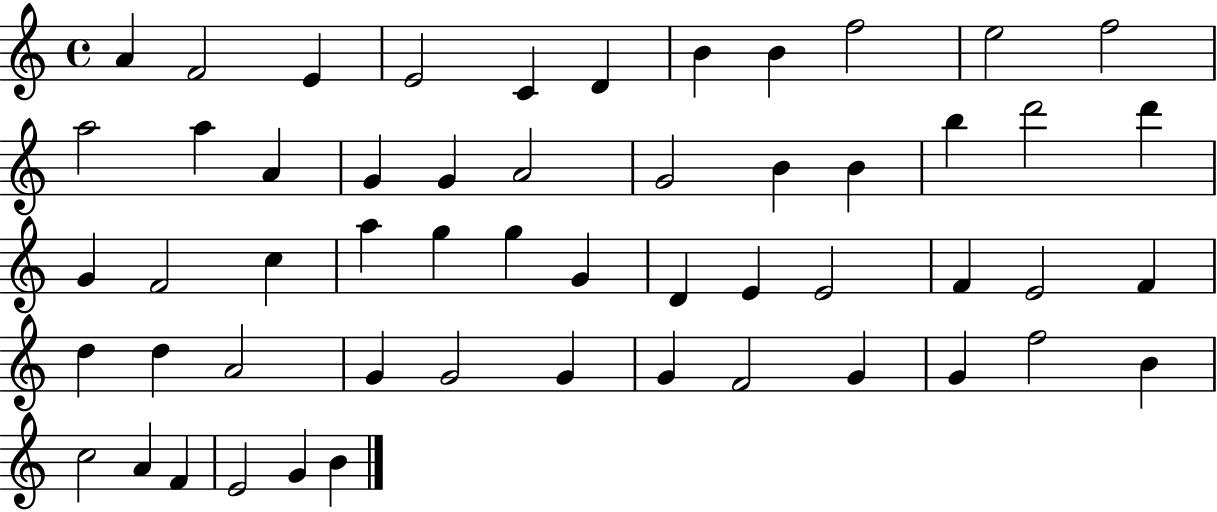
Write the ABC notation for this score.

X:1
T:
M:C
L:1/8
K:C
A2 F4 E2 | E4 C2 D2 | B2 B2 f4 | e4 f4 |
a4 a2 A2 | G2 G2 A4 | G4 B2 B2 | b2 d'4 d'2 |
G2 F4 c2 | a2 g2 g2 G2 | D2 E2 E4 | F2 E4 F2 |
d2 d2 A4 | G2 G4 G2 | G2 F4 G2 | G2 f4 B2 |
c4 A2 F2 | E4 G2 B2 |]